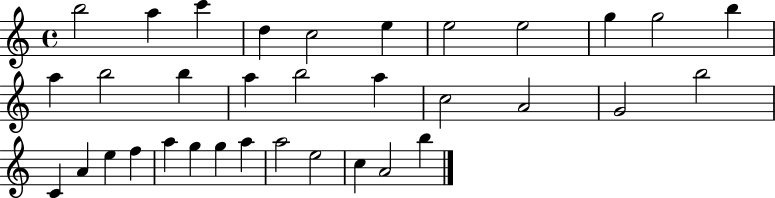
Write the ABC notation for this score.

X:1
T:
M:C
L:1/8
K:C
b4 a2 c'2 | d2 c4 e2 | e4 e4 | g2 g4 b2 |
a2 b4 b2 | a2 b4 a2 | c4 A4 | G4 b4 |
C2 A2 e2 f2 | a2 g2 g2 a2 | a4 e4 | c2 A4 b2 |]